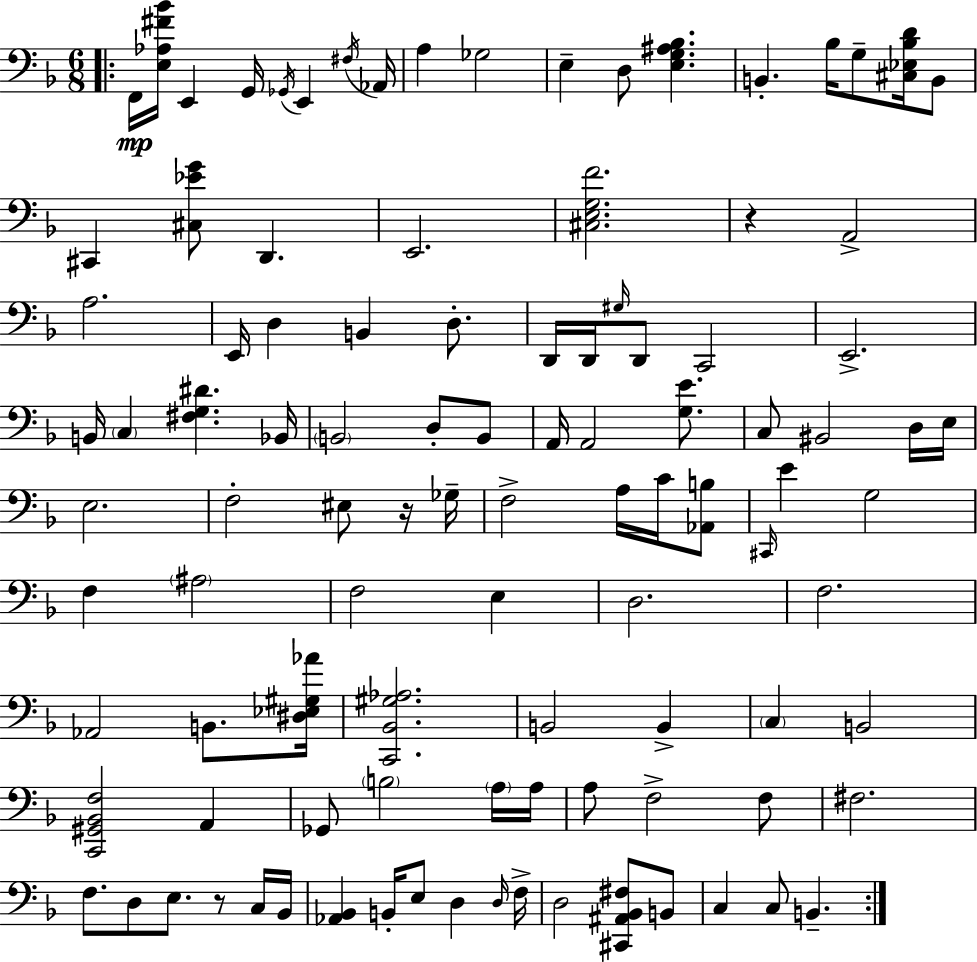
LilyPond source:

{
  \clef bass
  \numericTimeSignature
  \time 6/8
  \key f \major
  \repeat volta 2 { \bar ".|:" f,16\mp <e aes fis' bes'>16 e,4 g,16 \acciaccatura { ges,16 } e,4 \acciaccatura { fis16 } aes,16 | a4 ges2 | e4-- d8 <e g ais bes>4. | b,4.-. bes16 g8-- <cis ees bes d'>16 b,8 | \break cis,4 <cis ees' g'>8 d,4. | e,2. | <cis e g f'>2. | r4 a,2-> | \break a2. | e,16 d4 b,4 d8.-. | d,16 d,16 \grace { gis16 } d,8 c,2 | e,2.-> | \break b,16 \parenthesize c4 <fis g dis'>4. bes,16 | \parenthesize b,2 d8-. b,8 | a,16 a,2 <g e'>8. | c8 bis,2 d16 e16 | \break e2. | f2-. eis8 r16 ges16-- | f2-> a16 c'16 <aes, b>8 | \grace { cis,16 } e'4 g2 | \break f4 \parenthesize ais2 | f2 e4 | d2. | f2. | \break aes,2 b,8. <dis ees gis aes'>16 | <c, bes, gis aes>2. | b,2 b,4-> | \parenthesize c4 b,2 | \break <c, gis, bes, f>2 a,4 | ges,8 \parenthesize b2 \parenthesize a16 a16 | a8 f2-> f8 | fis2. | \break f8. d8 e8. r8 c16 bes,16 | <aes, bes,>4 b,16-. e8 d4 \grace { d16 } f16-> | d2 <cis, ais, bes, fis>8 b,8 | c4 c8 b,4.-- | \break }
}